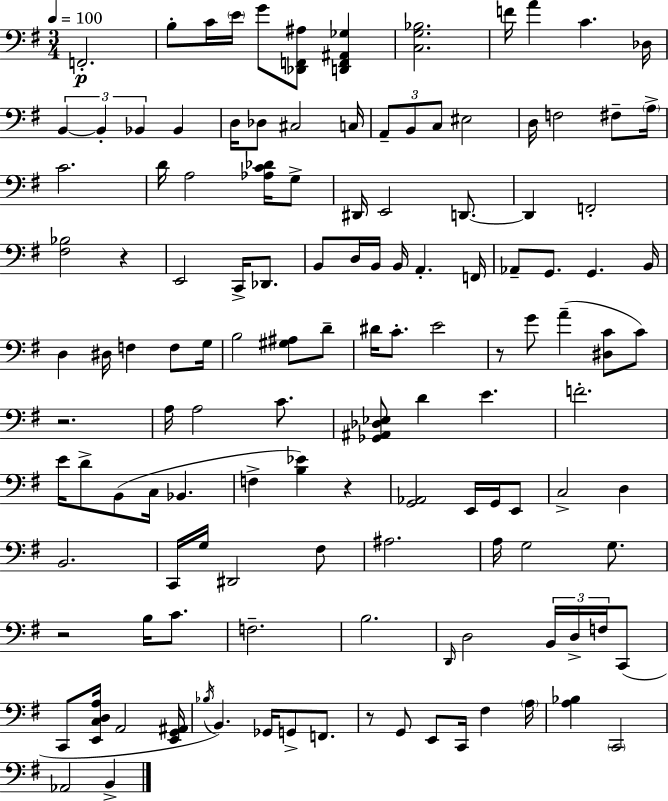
{
  \clef bass
  \numericTimeSignature
  \time 3/4
  \key e \minor
  \tempo 4 = 100
  f,2.-.\p | b8-. c'16 \parenthesize e'16 g'8 <des, f, ais>8 <d, f, ais, ges>4 | <c g bes>2. | f'16 a'4 c'4. des16 | \break \tuplet 3/2 { b,4~ b,4-. bes,4 } bes,4 | d16 des8 cis2 c16 | \tuplet 3/2 { a,8-- b,8 c8 } eis2 | d16 f2 fis8-- \parenthesize a16-> | \break c'2. | d'16 a2 <aes c' des'>16 g8-> | dis,16 e,2 d,8.~ | d,4 f,2-. | \break <fis bes>2 r4 | e,2 c,16-> des,8. | b,8 d16 b,16 b,16 a,4.-. f,16 | aes,8-- g,8. g,4. b,16 | \break d4 dis16 f4 f8 g16 | b2 <gis ais>8 d'8-- | dis'16 c'8.-. e'2 | r8 g'8 a'4--( <dis c'>8 c'8) | \break r2. | a16 a2 c'8. | <ges, ais, des ees>8 d'4 e'4. | f'2.-. | \break e'16 d'8-> b,8( c16 bes,4. | f4-> <b ees'>4) r4 | <g, aes,>2 e,16 g,16 e,8 | c2-> d4 | \break b,2. | c,16 g16 dis,2 fis8 | ais2. | a16 g2 g8. | \break r2 b16 c'8. | f2.-- | b2. | \grace { d,16 } d2 \tuplet 3/2 { b,16 d16-> f16 } c,8( | \break c,8 <e, c d a>16 a,2 <e, g, ais,>16 | \acciaccatura { bes16 }) b,4. ges,16 g,8-> f,8. | r8 g,8 e,8 c,16 fis4 \parenthesize a16 | <a bes>4 \parenthesize c,2 | \break aes,2 b,4-> | \bar "|."
}